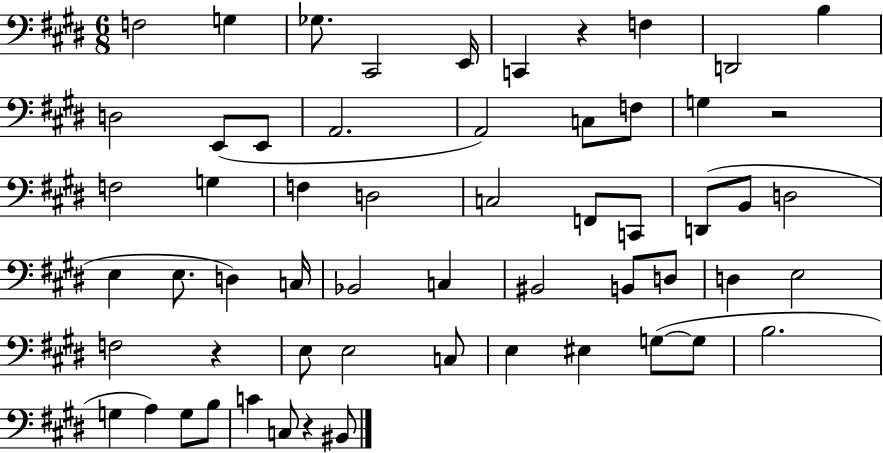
{
  \clef bass
  \numericTimeSignature
  \time 6/8
  \key e \major
  f2 g4 | ges8. cis,2 e,16 | c,4 r4 f4 | d,2 b4 | \break d2 e,8( e,8 | a,2. | a,2) c8 f8 | g4 r2 | \break f2 g4 | f4 d2 | c2 f,8 c,8 | d,8( b,8 d2 | \break e4 e8. d4) c16 | bes,2 c4 | bis,2 b,8 d8 | d4 e2 | \break f2 r4 | e8 e2 c8 | e4 eis4 g8~( g8 | b2. | \break g4 a4) g8 b8 | c'4 c8 r4 bis,8 | \bar "|."
}